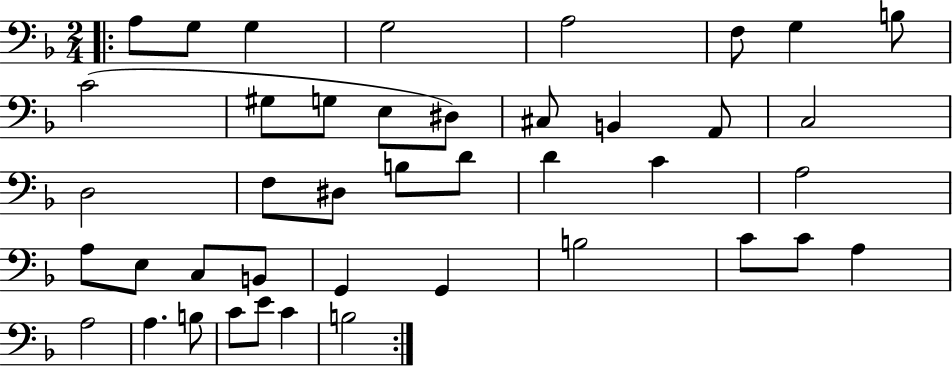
{
  \clef bass
  \numericTimeSignature
  \time 2/4
  \key f \major
  \repeat volta 2 { \bar ".|:" a8 g8 g4 | g2 | a2 | f8 g4 b8 | \break c'2( | gis8 g8 e8 dis8) | cis8 b,4 a,8 | c2 | \break d2 | f8 dis8 b8 d'8 | d'4 c'4 | a2 | \break a8 e8 c8 b,8 | g,4 g,4 | b2 | c'8 c'8 a4 | \break a2 | a4. b8 | c'8 e'8 c'4 | b2 | \break }
}